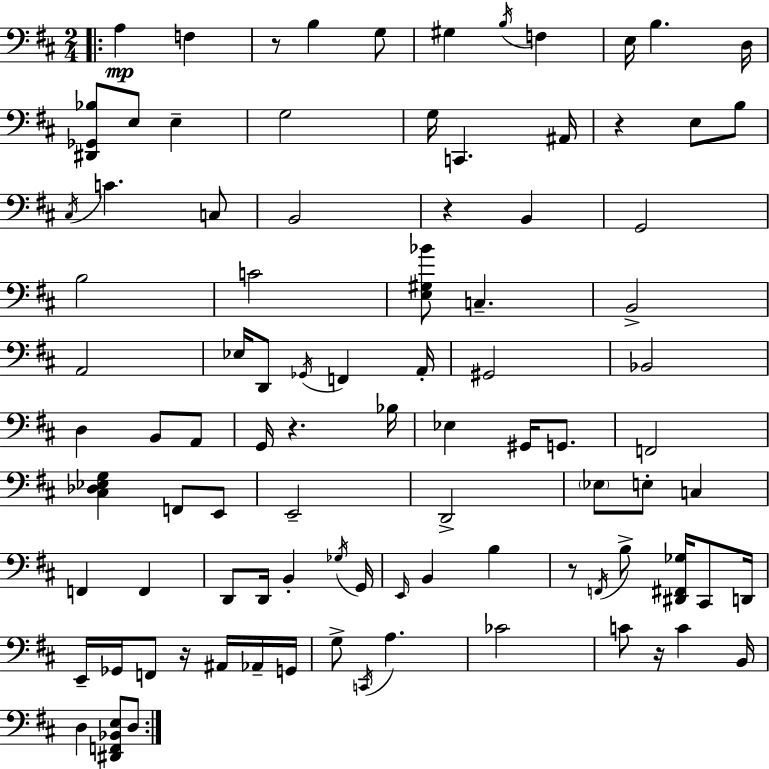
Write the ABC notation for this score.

X:1
T:
M:2/4
L:1/8
K:D clef=bass
|: !mp!A,2 =F,2 | z B,2 G, | ^G,2 {/B,/2} =F,2 | E,/2 B,3 D,/2 |
[^D,,_G,,_B,] E, !tenuto!E,2 | G,4 | G,/2 =C,,3 ^A,,/2 | z2 E, B, |
{/C,/2} =C3 =C, | B,,4 | z2 B,,2 | G,,4 |
B,4 | =C4 | [E,^G,_B] !tenuto!=C,3 | !accent!B,,4 |
A,,4 | _E,/2 D,, {/_G,,/2} =F,,2 .A,,/2 | ^G,,4 | _B,,4 |
D,2 B,, A,, | G,,/2 z3 _B,/2 | _E,2 ^G,,/2 =G,,3/2 | =F,,4 |
[C,_D,_E,G,]2 =F,, =E,, | !tenuto!E,,4 | !accent!D,,4 | _E, .=E, =C,2 |
=F,,2 =F,,2 | D,, D,,/2 .B,,2 {/_G,/2} =G,,/2 | {E,,/2} B,,2 B,2 | z {/=F,,/2} !accent!B, [^D,,^F,,_G,]/2 C,, =D,,/2 |
!tenuto!E,,/2 _G,,/2 =F,, z/2 ^A,,/2 !tenuto!_A,,/2 =G,,/2 | !accent!G, {/=C,,/2} A,3 | _C4 | =C z/2 =C2 B,,/2 |
D,2 [^D,,=F,,_B,,E,] =D, :|